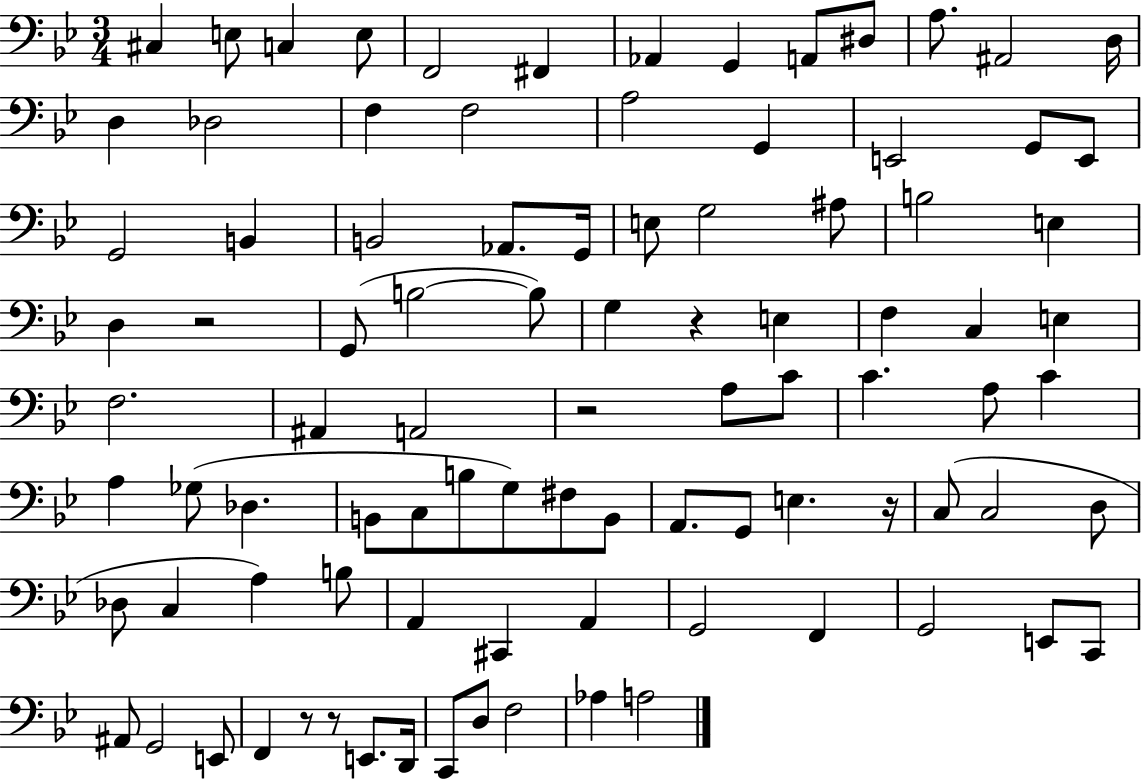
{
  \clef bass
  \numericTimeSignature
  \time 3/4
  \key bes \major
  cis4 e8 c4 e8 | f,2 fis,4 | aes,4 g,4 a,8 dis8 | a8. ais,2 d16 | \break d4 des2 | f4 f2 | a2 g,4 | e,2 g,8 e,8 | \break g,2 b,4 | b,2 aes,8. g,16 | e8 g2 ais8 | b2 e4 | \break d4 r2 | g,8( b2~ b8) | g4 r4 e4 | f4 c4 e4 | \break f2. | ais,4 a,2 | r2 a8 c'8 | c'4. a8 c'4 | \break a4 ges8( des4. | b,8 c8 b8 g8) fis8 b,8 | a,8. g,8 e4. r16 | c8( c2 d8 | \break des8 c4 a4) b8 | a,4 cis,4 a,4 | g,2 f,4 | g,2 e,8 c,8 | \break ais,8 g,2 e,8 | f,4 r8 r8 e,8. d,16 | c,8 d8 f2 | aes4 a2 | \break \bar "|."
}